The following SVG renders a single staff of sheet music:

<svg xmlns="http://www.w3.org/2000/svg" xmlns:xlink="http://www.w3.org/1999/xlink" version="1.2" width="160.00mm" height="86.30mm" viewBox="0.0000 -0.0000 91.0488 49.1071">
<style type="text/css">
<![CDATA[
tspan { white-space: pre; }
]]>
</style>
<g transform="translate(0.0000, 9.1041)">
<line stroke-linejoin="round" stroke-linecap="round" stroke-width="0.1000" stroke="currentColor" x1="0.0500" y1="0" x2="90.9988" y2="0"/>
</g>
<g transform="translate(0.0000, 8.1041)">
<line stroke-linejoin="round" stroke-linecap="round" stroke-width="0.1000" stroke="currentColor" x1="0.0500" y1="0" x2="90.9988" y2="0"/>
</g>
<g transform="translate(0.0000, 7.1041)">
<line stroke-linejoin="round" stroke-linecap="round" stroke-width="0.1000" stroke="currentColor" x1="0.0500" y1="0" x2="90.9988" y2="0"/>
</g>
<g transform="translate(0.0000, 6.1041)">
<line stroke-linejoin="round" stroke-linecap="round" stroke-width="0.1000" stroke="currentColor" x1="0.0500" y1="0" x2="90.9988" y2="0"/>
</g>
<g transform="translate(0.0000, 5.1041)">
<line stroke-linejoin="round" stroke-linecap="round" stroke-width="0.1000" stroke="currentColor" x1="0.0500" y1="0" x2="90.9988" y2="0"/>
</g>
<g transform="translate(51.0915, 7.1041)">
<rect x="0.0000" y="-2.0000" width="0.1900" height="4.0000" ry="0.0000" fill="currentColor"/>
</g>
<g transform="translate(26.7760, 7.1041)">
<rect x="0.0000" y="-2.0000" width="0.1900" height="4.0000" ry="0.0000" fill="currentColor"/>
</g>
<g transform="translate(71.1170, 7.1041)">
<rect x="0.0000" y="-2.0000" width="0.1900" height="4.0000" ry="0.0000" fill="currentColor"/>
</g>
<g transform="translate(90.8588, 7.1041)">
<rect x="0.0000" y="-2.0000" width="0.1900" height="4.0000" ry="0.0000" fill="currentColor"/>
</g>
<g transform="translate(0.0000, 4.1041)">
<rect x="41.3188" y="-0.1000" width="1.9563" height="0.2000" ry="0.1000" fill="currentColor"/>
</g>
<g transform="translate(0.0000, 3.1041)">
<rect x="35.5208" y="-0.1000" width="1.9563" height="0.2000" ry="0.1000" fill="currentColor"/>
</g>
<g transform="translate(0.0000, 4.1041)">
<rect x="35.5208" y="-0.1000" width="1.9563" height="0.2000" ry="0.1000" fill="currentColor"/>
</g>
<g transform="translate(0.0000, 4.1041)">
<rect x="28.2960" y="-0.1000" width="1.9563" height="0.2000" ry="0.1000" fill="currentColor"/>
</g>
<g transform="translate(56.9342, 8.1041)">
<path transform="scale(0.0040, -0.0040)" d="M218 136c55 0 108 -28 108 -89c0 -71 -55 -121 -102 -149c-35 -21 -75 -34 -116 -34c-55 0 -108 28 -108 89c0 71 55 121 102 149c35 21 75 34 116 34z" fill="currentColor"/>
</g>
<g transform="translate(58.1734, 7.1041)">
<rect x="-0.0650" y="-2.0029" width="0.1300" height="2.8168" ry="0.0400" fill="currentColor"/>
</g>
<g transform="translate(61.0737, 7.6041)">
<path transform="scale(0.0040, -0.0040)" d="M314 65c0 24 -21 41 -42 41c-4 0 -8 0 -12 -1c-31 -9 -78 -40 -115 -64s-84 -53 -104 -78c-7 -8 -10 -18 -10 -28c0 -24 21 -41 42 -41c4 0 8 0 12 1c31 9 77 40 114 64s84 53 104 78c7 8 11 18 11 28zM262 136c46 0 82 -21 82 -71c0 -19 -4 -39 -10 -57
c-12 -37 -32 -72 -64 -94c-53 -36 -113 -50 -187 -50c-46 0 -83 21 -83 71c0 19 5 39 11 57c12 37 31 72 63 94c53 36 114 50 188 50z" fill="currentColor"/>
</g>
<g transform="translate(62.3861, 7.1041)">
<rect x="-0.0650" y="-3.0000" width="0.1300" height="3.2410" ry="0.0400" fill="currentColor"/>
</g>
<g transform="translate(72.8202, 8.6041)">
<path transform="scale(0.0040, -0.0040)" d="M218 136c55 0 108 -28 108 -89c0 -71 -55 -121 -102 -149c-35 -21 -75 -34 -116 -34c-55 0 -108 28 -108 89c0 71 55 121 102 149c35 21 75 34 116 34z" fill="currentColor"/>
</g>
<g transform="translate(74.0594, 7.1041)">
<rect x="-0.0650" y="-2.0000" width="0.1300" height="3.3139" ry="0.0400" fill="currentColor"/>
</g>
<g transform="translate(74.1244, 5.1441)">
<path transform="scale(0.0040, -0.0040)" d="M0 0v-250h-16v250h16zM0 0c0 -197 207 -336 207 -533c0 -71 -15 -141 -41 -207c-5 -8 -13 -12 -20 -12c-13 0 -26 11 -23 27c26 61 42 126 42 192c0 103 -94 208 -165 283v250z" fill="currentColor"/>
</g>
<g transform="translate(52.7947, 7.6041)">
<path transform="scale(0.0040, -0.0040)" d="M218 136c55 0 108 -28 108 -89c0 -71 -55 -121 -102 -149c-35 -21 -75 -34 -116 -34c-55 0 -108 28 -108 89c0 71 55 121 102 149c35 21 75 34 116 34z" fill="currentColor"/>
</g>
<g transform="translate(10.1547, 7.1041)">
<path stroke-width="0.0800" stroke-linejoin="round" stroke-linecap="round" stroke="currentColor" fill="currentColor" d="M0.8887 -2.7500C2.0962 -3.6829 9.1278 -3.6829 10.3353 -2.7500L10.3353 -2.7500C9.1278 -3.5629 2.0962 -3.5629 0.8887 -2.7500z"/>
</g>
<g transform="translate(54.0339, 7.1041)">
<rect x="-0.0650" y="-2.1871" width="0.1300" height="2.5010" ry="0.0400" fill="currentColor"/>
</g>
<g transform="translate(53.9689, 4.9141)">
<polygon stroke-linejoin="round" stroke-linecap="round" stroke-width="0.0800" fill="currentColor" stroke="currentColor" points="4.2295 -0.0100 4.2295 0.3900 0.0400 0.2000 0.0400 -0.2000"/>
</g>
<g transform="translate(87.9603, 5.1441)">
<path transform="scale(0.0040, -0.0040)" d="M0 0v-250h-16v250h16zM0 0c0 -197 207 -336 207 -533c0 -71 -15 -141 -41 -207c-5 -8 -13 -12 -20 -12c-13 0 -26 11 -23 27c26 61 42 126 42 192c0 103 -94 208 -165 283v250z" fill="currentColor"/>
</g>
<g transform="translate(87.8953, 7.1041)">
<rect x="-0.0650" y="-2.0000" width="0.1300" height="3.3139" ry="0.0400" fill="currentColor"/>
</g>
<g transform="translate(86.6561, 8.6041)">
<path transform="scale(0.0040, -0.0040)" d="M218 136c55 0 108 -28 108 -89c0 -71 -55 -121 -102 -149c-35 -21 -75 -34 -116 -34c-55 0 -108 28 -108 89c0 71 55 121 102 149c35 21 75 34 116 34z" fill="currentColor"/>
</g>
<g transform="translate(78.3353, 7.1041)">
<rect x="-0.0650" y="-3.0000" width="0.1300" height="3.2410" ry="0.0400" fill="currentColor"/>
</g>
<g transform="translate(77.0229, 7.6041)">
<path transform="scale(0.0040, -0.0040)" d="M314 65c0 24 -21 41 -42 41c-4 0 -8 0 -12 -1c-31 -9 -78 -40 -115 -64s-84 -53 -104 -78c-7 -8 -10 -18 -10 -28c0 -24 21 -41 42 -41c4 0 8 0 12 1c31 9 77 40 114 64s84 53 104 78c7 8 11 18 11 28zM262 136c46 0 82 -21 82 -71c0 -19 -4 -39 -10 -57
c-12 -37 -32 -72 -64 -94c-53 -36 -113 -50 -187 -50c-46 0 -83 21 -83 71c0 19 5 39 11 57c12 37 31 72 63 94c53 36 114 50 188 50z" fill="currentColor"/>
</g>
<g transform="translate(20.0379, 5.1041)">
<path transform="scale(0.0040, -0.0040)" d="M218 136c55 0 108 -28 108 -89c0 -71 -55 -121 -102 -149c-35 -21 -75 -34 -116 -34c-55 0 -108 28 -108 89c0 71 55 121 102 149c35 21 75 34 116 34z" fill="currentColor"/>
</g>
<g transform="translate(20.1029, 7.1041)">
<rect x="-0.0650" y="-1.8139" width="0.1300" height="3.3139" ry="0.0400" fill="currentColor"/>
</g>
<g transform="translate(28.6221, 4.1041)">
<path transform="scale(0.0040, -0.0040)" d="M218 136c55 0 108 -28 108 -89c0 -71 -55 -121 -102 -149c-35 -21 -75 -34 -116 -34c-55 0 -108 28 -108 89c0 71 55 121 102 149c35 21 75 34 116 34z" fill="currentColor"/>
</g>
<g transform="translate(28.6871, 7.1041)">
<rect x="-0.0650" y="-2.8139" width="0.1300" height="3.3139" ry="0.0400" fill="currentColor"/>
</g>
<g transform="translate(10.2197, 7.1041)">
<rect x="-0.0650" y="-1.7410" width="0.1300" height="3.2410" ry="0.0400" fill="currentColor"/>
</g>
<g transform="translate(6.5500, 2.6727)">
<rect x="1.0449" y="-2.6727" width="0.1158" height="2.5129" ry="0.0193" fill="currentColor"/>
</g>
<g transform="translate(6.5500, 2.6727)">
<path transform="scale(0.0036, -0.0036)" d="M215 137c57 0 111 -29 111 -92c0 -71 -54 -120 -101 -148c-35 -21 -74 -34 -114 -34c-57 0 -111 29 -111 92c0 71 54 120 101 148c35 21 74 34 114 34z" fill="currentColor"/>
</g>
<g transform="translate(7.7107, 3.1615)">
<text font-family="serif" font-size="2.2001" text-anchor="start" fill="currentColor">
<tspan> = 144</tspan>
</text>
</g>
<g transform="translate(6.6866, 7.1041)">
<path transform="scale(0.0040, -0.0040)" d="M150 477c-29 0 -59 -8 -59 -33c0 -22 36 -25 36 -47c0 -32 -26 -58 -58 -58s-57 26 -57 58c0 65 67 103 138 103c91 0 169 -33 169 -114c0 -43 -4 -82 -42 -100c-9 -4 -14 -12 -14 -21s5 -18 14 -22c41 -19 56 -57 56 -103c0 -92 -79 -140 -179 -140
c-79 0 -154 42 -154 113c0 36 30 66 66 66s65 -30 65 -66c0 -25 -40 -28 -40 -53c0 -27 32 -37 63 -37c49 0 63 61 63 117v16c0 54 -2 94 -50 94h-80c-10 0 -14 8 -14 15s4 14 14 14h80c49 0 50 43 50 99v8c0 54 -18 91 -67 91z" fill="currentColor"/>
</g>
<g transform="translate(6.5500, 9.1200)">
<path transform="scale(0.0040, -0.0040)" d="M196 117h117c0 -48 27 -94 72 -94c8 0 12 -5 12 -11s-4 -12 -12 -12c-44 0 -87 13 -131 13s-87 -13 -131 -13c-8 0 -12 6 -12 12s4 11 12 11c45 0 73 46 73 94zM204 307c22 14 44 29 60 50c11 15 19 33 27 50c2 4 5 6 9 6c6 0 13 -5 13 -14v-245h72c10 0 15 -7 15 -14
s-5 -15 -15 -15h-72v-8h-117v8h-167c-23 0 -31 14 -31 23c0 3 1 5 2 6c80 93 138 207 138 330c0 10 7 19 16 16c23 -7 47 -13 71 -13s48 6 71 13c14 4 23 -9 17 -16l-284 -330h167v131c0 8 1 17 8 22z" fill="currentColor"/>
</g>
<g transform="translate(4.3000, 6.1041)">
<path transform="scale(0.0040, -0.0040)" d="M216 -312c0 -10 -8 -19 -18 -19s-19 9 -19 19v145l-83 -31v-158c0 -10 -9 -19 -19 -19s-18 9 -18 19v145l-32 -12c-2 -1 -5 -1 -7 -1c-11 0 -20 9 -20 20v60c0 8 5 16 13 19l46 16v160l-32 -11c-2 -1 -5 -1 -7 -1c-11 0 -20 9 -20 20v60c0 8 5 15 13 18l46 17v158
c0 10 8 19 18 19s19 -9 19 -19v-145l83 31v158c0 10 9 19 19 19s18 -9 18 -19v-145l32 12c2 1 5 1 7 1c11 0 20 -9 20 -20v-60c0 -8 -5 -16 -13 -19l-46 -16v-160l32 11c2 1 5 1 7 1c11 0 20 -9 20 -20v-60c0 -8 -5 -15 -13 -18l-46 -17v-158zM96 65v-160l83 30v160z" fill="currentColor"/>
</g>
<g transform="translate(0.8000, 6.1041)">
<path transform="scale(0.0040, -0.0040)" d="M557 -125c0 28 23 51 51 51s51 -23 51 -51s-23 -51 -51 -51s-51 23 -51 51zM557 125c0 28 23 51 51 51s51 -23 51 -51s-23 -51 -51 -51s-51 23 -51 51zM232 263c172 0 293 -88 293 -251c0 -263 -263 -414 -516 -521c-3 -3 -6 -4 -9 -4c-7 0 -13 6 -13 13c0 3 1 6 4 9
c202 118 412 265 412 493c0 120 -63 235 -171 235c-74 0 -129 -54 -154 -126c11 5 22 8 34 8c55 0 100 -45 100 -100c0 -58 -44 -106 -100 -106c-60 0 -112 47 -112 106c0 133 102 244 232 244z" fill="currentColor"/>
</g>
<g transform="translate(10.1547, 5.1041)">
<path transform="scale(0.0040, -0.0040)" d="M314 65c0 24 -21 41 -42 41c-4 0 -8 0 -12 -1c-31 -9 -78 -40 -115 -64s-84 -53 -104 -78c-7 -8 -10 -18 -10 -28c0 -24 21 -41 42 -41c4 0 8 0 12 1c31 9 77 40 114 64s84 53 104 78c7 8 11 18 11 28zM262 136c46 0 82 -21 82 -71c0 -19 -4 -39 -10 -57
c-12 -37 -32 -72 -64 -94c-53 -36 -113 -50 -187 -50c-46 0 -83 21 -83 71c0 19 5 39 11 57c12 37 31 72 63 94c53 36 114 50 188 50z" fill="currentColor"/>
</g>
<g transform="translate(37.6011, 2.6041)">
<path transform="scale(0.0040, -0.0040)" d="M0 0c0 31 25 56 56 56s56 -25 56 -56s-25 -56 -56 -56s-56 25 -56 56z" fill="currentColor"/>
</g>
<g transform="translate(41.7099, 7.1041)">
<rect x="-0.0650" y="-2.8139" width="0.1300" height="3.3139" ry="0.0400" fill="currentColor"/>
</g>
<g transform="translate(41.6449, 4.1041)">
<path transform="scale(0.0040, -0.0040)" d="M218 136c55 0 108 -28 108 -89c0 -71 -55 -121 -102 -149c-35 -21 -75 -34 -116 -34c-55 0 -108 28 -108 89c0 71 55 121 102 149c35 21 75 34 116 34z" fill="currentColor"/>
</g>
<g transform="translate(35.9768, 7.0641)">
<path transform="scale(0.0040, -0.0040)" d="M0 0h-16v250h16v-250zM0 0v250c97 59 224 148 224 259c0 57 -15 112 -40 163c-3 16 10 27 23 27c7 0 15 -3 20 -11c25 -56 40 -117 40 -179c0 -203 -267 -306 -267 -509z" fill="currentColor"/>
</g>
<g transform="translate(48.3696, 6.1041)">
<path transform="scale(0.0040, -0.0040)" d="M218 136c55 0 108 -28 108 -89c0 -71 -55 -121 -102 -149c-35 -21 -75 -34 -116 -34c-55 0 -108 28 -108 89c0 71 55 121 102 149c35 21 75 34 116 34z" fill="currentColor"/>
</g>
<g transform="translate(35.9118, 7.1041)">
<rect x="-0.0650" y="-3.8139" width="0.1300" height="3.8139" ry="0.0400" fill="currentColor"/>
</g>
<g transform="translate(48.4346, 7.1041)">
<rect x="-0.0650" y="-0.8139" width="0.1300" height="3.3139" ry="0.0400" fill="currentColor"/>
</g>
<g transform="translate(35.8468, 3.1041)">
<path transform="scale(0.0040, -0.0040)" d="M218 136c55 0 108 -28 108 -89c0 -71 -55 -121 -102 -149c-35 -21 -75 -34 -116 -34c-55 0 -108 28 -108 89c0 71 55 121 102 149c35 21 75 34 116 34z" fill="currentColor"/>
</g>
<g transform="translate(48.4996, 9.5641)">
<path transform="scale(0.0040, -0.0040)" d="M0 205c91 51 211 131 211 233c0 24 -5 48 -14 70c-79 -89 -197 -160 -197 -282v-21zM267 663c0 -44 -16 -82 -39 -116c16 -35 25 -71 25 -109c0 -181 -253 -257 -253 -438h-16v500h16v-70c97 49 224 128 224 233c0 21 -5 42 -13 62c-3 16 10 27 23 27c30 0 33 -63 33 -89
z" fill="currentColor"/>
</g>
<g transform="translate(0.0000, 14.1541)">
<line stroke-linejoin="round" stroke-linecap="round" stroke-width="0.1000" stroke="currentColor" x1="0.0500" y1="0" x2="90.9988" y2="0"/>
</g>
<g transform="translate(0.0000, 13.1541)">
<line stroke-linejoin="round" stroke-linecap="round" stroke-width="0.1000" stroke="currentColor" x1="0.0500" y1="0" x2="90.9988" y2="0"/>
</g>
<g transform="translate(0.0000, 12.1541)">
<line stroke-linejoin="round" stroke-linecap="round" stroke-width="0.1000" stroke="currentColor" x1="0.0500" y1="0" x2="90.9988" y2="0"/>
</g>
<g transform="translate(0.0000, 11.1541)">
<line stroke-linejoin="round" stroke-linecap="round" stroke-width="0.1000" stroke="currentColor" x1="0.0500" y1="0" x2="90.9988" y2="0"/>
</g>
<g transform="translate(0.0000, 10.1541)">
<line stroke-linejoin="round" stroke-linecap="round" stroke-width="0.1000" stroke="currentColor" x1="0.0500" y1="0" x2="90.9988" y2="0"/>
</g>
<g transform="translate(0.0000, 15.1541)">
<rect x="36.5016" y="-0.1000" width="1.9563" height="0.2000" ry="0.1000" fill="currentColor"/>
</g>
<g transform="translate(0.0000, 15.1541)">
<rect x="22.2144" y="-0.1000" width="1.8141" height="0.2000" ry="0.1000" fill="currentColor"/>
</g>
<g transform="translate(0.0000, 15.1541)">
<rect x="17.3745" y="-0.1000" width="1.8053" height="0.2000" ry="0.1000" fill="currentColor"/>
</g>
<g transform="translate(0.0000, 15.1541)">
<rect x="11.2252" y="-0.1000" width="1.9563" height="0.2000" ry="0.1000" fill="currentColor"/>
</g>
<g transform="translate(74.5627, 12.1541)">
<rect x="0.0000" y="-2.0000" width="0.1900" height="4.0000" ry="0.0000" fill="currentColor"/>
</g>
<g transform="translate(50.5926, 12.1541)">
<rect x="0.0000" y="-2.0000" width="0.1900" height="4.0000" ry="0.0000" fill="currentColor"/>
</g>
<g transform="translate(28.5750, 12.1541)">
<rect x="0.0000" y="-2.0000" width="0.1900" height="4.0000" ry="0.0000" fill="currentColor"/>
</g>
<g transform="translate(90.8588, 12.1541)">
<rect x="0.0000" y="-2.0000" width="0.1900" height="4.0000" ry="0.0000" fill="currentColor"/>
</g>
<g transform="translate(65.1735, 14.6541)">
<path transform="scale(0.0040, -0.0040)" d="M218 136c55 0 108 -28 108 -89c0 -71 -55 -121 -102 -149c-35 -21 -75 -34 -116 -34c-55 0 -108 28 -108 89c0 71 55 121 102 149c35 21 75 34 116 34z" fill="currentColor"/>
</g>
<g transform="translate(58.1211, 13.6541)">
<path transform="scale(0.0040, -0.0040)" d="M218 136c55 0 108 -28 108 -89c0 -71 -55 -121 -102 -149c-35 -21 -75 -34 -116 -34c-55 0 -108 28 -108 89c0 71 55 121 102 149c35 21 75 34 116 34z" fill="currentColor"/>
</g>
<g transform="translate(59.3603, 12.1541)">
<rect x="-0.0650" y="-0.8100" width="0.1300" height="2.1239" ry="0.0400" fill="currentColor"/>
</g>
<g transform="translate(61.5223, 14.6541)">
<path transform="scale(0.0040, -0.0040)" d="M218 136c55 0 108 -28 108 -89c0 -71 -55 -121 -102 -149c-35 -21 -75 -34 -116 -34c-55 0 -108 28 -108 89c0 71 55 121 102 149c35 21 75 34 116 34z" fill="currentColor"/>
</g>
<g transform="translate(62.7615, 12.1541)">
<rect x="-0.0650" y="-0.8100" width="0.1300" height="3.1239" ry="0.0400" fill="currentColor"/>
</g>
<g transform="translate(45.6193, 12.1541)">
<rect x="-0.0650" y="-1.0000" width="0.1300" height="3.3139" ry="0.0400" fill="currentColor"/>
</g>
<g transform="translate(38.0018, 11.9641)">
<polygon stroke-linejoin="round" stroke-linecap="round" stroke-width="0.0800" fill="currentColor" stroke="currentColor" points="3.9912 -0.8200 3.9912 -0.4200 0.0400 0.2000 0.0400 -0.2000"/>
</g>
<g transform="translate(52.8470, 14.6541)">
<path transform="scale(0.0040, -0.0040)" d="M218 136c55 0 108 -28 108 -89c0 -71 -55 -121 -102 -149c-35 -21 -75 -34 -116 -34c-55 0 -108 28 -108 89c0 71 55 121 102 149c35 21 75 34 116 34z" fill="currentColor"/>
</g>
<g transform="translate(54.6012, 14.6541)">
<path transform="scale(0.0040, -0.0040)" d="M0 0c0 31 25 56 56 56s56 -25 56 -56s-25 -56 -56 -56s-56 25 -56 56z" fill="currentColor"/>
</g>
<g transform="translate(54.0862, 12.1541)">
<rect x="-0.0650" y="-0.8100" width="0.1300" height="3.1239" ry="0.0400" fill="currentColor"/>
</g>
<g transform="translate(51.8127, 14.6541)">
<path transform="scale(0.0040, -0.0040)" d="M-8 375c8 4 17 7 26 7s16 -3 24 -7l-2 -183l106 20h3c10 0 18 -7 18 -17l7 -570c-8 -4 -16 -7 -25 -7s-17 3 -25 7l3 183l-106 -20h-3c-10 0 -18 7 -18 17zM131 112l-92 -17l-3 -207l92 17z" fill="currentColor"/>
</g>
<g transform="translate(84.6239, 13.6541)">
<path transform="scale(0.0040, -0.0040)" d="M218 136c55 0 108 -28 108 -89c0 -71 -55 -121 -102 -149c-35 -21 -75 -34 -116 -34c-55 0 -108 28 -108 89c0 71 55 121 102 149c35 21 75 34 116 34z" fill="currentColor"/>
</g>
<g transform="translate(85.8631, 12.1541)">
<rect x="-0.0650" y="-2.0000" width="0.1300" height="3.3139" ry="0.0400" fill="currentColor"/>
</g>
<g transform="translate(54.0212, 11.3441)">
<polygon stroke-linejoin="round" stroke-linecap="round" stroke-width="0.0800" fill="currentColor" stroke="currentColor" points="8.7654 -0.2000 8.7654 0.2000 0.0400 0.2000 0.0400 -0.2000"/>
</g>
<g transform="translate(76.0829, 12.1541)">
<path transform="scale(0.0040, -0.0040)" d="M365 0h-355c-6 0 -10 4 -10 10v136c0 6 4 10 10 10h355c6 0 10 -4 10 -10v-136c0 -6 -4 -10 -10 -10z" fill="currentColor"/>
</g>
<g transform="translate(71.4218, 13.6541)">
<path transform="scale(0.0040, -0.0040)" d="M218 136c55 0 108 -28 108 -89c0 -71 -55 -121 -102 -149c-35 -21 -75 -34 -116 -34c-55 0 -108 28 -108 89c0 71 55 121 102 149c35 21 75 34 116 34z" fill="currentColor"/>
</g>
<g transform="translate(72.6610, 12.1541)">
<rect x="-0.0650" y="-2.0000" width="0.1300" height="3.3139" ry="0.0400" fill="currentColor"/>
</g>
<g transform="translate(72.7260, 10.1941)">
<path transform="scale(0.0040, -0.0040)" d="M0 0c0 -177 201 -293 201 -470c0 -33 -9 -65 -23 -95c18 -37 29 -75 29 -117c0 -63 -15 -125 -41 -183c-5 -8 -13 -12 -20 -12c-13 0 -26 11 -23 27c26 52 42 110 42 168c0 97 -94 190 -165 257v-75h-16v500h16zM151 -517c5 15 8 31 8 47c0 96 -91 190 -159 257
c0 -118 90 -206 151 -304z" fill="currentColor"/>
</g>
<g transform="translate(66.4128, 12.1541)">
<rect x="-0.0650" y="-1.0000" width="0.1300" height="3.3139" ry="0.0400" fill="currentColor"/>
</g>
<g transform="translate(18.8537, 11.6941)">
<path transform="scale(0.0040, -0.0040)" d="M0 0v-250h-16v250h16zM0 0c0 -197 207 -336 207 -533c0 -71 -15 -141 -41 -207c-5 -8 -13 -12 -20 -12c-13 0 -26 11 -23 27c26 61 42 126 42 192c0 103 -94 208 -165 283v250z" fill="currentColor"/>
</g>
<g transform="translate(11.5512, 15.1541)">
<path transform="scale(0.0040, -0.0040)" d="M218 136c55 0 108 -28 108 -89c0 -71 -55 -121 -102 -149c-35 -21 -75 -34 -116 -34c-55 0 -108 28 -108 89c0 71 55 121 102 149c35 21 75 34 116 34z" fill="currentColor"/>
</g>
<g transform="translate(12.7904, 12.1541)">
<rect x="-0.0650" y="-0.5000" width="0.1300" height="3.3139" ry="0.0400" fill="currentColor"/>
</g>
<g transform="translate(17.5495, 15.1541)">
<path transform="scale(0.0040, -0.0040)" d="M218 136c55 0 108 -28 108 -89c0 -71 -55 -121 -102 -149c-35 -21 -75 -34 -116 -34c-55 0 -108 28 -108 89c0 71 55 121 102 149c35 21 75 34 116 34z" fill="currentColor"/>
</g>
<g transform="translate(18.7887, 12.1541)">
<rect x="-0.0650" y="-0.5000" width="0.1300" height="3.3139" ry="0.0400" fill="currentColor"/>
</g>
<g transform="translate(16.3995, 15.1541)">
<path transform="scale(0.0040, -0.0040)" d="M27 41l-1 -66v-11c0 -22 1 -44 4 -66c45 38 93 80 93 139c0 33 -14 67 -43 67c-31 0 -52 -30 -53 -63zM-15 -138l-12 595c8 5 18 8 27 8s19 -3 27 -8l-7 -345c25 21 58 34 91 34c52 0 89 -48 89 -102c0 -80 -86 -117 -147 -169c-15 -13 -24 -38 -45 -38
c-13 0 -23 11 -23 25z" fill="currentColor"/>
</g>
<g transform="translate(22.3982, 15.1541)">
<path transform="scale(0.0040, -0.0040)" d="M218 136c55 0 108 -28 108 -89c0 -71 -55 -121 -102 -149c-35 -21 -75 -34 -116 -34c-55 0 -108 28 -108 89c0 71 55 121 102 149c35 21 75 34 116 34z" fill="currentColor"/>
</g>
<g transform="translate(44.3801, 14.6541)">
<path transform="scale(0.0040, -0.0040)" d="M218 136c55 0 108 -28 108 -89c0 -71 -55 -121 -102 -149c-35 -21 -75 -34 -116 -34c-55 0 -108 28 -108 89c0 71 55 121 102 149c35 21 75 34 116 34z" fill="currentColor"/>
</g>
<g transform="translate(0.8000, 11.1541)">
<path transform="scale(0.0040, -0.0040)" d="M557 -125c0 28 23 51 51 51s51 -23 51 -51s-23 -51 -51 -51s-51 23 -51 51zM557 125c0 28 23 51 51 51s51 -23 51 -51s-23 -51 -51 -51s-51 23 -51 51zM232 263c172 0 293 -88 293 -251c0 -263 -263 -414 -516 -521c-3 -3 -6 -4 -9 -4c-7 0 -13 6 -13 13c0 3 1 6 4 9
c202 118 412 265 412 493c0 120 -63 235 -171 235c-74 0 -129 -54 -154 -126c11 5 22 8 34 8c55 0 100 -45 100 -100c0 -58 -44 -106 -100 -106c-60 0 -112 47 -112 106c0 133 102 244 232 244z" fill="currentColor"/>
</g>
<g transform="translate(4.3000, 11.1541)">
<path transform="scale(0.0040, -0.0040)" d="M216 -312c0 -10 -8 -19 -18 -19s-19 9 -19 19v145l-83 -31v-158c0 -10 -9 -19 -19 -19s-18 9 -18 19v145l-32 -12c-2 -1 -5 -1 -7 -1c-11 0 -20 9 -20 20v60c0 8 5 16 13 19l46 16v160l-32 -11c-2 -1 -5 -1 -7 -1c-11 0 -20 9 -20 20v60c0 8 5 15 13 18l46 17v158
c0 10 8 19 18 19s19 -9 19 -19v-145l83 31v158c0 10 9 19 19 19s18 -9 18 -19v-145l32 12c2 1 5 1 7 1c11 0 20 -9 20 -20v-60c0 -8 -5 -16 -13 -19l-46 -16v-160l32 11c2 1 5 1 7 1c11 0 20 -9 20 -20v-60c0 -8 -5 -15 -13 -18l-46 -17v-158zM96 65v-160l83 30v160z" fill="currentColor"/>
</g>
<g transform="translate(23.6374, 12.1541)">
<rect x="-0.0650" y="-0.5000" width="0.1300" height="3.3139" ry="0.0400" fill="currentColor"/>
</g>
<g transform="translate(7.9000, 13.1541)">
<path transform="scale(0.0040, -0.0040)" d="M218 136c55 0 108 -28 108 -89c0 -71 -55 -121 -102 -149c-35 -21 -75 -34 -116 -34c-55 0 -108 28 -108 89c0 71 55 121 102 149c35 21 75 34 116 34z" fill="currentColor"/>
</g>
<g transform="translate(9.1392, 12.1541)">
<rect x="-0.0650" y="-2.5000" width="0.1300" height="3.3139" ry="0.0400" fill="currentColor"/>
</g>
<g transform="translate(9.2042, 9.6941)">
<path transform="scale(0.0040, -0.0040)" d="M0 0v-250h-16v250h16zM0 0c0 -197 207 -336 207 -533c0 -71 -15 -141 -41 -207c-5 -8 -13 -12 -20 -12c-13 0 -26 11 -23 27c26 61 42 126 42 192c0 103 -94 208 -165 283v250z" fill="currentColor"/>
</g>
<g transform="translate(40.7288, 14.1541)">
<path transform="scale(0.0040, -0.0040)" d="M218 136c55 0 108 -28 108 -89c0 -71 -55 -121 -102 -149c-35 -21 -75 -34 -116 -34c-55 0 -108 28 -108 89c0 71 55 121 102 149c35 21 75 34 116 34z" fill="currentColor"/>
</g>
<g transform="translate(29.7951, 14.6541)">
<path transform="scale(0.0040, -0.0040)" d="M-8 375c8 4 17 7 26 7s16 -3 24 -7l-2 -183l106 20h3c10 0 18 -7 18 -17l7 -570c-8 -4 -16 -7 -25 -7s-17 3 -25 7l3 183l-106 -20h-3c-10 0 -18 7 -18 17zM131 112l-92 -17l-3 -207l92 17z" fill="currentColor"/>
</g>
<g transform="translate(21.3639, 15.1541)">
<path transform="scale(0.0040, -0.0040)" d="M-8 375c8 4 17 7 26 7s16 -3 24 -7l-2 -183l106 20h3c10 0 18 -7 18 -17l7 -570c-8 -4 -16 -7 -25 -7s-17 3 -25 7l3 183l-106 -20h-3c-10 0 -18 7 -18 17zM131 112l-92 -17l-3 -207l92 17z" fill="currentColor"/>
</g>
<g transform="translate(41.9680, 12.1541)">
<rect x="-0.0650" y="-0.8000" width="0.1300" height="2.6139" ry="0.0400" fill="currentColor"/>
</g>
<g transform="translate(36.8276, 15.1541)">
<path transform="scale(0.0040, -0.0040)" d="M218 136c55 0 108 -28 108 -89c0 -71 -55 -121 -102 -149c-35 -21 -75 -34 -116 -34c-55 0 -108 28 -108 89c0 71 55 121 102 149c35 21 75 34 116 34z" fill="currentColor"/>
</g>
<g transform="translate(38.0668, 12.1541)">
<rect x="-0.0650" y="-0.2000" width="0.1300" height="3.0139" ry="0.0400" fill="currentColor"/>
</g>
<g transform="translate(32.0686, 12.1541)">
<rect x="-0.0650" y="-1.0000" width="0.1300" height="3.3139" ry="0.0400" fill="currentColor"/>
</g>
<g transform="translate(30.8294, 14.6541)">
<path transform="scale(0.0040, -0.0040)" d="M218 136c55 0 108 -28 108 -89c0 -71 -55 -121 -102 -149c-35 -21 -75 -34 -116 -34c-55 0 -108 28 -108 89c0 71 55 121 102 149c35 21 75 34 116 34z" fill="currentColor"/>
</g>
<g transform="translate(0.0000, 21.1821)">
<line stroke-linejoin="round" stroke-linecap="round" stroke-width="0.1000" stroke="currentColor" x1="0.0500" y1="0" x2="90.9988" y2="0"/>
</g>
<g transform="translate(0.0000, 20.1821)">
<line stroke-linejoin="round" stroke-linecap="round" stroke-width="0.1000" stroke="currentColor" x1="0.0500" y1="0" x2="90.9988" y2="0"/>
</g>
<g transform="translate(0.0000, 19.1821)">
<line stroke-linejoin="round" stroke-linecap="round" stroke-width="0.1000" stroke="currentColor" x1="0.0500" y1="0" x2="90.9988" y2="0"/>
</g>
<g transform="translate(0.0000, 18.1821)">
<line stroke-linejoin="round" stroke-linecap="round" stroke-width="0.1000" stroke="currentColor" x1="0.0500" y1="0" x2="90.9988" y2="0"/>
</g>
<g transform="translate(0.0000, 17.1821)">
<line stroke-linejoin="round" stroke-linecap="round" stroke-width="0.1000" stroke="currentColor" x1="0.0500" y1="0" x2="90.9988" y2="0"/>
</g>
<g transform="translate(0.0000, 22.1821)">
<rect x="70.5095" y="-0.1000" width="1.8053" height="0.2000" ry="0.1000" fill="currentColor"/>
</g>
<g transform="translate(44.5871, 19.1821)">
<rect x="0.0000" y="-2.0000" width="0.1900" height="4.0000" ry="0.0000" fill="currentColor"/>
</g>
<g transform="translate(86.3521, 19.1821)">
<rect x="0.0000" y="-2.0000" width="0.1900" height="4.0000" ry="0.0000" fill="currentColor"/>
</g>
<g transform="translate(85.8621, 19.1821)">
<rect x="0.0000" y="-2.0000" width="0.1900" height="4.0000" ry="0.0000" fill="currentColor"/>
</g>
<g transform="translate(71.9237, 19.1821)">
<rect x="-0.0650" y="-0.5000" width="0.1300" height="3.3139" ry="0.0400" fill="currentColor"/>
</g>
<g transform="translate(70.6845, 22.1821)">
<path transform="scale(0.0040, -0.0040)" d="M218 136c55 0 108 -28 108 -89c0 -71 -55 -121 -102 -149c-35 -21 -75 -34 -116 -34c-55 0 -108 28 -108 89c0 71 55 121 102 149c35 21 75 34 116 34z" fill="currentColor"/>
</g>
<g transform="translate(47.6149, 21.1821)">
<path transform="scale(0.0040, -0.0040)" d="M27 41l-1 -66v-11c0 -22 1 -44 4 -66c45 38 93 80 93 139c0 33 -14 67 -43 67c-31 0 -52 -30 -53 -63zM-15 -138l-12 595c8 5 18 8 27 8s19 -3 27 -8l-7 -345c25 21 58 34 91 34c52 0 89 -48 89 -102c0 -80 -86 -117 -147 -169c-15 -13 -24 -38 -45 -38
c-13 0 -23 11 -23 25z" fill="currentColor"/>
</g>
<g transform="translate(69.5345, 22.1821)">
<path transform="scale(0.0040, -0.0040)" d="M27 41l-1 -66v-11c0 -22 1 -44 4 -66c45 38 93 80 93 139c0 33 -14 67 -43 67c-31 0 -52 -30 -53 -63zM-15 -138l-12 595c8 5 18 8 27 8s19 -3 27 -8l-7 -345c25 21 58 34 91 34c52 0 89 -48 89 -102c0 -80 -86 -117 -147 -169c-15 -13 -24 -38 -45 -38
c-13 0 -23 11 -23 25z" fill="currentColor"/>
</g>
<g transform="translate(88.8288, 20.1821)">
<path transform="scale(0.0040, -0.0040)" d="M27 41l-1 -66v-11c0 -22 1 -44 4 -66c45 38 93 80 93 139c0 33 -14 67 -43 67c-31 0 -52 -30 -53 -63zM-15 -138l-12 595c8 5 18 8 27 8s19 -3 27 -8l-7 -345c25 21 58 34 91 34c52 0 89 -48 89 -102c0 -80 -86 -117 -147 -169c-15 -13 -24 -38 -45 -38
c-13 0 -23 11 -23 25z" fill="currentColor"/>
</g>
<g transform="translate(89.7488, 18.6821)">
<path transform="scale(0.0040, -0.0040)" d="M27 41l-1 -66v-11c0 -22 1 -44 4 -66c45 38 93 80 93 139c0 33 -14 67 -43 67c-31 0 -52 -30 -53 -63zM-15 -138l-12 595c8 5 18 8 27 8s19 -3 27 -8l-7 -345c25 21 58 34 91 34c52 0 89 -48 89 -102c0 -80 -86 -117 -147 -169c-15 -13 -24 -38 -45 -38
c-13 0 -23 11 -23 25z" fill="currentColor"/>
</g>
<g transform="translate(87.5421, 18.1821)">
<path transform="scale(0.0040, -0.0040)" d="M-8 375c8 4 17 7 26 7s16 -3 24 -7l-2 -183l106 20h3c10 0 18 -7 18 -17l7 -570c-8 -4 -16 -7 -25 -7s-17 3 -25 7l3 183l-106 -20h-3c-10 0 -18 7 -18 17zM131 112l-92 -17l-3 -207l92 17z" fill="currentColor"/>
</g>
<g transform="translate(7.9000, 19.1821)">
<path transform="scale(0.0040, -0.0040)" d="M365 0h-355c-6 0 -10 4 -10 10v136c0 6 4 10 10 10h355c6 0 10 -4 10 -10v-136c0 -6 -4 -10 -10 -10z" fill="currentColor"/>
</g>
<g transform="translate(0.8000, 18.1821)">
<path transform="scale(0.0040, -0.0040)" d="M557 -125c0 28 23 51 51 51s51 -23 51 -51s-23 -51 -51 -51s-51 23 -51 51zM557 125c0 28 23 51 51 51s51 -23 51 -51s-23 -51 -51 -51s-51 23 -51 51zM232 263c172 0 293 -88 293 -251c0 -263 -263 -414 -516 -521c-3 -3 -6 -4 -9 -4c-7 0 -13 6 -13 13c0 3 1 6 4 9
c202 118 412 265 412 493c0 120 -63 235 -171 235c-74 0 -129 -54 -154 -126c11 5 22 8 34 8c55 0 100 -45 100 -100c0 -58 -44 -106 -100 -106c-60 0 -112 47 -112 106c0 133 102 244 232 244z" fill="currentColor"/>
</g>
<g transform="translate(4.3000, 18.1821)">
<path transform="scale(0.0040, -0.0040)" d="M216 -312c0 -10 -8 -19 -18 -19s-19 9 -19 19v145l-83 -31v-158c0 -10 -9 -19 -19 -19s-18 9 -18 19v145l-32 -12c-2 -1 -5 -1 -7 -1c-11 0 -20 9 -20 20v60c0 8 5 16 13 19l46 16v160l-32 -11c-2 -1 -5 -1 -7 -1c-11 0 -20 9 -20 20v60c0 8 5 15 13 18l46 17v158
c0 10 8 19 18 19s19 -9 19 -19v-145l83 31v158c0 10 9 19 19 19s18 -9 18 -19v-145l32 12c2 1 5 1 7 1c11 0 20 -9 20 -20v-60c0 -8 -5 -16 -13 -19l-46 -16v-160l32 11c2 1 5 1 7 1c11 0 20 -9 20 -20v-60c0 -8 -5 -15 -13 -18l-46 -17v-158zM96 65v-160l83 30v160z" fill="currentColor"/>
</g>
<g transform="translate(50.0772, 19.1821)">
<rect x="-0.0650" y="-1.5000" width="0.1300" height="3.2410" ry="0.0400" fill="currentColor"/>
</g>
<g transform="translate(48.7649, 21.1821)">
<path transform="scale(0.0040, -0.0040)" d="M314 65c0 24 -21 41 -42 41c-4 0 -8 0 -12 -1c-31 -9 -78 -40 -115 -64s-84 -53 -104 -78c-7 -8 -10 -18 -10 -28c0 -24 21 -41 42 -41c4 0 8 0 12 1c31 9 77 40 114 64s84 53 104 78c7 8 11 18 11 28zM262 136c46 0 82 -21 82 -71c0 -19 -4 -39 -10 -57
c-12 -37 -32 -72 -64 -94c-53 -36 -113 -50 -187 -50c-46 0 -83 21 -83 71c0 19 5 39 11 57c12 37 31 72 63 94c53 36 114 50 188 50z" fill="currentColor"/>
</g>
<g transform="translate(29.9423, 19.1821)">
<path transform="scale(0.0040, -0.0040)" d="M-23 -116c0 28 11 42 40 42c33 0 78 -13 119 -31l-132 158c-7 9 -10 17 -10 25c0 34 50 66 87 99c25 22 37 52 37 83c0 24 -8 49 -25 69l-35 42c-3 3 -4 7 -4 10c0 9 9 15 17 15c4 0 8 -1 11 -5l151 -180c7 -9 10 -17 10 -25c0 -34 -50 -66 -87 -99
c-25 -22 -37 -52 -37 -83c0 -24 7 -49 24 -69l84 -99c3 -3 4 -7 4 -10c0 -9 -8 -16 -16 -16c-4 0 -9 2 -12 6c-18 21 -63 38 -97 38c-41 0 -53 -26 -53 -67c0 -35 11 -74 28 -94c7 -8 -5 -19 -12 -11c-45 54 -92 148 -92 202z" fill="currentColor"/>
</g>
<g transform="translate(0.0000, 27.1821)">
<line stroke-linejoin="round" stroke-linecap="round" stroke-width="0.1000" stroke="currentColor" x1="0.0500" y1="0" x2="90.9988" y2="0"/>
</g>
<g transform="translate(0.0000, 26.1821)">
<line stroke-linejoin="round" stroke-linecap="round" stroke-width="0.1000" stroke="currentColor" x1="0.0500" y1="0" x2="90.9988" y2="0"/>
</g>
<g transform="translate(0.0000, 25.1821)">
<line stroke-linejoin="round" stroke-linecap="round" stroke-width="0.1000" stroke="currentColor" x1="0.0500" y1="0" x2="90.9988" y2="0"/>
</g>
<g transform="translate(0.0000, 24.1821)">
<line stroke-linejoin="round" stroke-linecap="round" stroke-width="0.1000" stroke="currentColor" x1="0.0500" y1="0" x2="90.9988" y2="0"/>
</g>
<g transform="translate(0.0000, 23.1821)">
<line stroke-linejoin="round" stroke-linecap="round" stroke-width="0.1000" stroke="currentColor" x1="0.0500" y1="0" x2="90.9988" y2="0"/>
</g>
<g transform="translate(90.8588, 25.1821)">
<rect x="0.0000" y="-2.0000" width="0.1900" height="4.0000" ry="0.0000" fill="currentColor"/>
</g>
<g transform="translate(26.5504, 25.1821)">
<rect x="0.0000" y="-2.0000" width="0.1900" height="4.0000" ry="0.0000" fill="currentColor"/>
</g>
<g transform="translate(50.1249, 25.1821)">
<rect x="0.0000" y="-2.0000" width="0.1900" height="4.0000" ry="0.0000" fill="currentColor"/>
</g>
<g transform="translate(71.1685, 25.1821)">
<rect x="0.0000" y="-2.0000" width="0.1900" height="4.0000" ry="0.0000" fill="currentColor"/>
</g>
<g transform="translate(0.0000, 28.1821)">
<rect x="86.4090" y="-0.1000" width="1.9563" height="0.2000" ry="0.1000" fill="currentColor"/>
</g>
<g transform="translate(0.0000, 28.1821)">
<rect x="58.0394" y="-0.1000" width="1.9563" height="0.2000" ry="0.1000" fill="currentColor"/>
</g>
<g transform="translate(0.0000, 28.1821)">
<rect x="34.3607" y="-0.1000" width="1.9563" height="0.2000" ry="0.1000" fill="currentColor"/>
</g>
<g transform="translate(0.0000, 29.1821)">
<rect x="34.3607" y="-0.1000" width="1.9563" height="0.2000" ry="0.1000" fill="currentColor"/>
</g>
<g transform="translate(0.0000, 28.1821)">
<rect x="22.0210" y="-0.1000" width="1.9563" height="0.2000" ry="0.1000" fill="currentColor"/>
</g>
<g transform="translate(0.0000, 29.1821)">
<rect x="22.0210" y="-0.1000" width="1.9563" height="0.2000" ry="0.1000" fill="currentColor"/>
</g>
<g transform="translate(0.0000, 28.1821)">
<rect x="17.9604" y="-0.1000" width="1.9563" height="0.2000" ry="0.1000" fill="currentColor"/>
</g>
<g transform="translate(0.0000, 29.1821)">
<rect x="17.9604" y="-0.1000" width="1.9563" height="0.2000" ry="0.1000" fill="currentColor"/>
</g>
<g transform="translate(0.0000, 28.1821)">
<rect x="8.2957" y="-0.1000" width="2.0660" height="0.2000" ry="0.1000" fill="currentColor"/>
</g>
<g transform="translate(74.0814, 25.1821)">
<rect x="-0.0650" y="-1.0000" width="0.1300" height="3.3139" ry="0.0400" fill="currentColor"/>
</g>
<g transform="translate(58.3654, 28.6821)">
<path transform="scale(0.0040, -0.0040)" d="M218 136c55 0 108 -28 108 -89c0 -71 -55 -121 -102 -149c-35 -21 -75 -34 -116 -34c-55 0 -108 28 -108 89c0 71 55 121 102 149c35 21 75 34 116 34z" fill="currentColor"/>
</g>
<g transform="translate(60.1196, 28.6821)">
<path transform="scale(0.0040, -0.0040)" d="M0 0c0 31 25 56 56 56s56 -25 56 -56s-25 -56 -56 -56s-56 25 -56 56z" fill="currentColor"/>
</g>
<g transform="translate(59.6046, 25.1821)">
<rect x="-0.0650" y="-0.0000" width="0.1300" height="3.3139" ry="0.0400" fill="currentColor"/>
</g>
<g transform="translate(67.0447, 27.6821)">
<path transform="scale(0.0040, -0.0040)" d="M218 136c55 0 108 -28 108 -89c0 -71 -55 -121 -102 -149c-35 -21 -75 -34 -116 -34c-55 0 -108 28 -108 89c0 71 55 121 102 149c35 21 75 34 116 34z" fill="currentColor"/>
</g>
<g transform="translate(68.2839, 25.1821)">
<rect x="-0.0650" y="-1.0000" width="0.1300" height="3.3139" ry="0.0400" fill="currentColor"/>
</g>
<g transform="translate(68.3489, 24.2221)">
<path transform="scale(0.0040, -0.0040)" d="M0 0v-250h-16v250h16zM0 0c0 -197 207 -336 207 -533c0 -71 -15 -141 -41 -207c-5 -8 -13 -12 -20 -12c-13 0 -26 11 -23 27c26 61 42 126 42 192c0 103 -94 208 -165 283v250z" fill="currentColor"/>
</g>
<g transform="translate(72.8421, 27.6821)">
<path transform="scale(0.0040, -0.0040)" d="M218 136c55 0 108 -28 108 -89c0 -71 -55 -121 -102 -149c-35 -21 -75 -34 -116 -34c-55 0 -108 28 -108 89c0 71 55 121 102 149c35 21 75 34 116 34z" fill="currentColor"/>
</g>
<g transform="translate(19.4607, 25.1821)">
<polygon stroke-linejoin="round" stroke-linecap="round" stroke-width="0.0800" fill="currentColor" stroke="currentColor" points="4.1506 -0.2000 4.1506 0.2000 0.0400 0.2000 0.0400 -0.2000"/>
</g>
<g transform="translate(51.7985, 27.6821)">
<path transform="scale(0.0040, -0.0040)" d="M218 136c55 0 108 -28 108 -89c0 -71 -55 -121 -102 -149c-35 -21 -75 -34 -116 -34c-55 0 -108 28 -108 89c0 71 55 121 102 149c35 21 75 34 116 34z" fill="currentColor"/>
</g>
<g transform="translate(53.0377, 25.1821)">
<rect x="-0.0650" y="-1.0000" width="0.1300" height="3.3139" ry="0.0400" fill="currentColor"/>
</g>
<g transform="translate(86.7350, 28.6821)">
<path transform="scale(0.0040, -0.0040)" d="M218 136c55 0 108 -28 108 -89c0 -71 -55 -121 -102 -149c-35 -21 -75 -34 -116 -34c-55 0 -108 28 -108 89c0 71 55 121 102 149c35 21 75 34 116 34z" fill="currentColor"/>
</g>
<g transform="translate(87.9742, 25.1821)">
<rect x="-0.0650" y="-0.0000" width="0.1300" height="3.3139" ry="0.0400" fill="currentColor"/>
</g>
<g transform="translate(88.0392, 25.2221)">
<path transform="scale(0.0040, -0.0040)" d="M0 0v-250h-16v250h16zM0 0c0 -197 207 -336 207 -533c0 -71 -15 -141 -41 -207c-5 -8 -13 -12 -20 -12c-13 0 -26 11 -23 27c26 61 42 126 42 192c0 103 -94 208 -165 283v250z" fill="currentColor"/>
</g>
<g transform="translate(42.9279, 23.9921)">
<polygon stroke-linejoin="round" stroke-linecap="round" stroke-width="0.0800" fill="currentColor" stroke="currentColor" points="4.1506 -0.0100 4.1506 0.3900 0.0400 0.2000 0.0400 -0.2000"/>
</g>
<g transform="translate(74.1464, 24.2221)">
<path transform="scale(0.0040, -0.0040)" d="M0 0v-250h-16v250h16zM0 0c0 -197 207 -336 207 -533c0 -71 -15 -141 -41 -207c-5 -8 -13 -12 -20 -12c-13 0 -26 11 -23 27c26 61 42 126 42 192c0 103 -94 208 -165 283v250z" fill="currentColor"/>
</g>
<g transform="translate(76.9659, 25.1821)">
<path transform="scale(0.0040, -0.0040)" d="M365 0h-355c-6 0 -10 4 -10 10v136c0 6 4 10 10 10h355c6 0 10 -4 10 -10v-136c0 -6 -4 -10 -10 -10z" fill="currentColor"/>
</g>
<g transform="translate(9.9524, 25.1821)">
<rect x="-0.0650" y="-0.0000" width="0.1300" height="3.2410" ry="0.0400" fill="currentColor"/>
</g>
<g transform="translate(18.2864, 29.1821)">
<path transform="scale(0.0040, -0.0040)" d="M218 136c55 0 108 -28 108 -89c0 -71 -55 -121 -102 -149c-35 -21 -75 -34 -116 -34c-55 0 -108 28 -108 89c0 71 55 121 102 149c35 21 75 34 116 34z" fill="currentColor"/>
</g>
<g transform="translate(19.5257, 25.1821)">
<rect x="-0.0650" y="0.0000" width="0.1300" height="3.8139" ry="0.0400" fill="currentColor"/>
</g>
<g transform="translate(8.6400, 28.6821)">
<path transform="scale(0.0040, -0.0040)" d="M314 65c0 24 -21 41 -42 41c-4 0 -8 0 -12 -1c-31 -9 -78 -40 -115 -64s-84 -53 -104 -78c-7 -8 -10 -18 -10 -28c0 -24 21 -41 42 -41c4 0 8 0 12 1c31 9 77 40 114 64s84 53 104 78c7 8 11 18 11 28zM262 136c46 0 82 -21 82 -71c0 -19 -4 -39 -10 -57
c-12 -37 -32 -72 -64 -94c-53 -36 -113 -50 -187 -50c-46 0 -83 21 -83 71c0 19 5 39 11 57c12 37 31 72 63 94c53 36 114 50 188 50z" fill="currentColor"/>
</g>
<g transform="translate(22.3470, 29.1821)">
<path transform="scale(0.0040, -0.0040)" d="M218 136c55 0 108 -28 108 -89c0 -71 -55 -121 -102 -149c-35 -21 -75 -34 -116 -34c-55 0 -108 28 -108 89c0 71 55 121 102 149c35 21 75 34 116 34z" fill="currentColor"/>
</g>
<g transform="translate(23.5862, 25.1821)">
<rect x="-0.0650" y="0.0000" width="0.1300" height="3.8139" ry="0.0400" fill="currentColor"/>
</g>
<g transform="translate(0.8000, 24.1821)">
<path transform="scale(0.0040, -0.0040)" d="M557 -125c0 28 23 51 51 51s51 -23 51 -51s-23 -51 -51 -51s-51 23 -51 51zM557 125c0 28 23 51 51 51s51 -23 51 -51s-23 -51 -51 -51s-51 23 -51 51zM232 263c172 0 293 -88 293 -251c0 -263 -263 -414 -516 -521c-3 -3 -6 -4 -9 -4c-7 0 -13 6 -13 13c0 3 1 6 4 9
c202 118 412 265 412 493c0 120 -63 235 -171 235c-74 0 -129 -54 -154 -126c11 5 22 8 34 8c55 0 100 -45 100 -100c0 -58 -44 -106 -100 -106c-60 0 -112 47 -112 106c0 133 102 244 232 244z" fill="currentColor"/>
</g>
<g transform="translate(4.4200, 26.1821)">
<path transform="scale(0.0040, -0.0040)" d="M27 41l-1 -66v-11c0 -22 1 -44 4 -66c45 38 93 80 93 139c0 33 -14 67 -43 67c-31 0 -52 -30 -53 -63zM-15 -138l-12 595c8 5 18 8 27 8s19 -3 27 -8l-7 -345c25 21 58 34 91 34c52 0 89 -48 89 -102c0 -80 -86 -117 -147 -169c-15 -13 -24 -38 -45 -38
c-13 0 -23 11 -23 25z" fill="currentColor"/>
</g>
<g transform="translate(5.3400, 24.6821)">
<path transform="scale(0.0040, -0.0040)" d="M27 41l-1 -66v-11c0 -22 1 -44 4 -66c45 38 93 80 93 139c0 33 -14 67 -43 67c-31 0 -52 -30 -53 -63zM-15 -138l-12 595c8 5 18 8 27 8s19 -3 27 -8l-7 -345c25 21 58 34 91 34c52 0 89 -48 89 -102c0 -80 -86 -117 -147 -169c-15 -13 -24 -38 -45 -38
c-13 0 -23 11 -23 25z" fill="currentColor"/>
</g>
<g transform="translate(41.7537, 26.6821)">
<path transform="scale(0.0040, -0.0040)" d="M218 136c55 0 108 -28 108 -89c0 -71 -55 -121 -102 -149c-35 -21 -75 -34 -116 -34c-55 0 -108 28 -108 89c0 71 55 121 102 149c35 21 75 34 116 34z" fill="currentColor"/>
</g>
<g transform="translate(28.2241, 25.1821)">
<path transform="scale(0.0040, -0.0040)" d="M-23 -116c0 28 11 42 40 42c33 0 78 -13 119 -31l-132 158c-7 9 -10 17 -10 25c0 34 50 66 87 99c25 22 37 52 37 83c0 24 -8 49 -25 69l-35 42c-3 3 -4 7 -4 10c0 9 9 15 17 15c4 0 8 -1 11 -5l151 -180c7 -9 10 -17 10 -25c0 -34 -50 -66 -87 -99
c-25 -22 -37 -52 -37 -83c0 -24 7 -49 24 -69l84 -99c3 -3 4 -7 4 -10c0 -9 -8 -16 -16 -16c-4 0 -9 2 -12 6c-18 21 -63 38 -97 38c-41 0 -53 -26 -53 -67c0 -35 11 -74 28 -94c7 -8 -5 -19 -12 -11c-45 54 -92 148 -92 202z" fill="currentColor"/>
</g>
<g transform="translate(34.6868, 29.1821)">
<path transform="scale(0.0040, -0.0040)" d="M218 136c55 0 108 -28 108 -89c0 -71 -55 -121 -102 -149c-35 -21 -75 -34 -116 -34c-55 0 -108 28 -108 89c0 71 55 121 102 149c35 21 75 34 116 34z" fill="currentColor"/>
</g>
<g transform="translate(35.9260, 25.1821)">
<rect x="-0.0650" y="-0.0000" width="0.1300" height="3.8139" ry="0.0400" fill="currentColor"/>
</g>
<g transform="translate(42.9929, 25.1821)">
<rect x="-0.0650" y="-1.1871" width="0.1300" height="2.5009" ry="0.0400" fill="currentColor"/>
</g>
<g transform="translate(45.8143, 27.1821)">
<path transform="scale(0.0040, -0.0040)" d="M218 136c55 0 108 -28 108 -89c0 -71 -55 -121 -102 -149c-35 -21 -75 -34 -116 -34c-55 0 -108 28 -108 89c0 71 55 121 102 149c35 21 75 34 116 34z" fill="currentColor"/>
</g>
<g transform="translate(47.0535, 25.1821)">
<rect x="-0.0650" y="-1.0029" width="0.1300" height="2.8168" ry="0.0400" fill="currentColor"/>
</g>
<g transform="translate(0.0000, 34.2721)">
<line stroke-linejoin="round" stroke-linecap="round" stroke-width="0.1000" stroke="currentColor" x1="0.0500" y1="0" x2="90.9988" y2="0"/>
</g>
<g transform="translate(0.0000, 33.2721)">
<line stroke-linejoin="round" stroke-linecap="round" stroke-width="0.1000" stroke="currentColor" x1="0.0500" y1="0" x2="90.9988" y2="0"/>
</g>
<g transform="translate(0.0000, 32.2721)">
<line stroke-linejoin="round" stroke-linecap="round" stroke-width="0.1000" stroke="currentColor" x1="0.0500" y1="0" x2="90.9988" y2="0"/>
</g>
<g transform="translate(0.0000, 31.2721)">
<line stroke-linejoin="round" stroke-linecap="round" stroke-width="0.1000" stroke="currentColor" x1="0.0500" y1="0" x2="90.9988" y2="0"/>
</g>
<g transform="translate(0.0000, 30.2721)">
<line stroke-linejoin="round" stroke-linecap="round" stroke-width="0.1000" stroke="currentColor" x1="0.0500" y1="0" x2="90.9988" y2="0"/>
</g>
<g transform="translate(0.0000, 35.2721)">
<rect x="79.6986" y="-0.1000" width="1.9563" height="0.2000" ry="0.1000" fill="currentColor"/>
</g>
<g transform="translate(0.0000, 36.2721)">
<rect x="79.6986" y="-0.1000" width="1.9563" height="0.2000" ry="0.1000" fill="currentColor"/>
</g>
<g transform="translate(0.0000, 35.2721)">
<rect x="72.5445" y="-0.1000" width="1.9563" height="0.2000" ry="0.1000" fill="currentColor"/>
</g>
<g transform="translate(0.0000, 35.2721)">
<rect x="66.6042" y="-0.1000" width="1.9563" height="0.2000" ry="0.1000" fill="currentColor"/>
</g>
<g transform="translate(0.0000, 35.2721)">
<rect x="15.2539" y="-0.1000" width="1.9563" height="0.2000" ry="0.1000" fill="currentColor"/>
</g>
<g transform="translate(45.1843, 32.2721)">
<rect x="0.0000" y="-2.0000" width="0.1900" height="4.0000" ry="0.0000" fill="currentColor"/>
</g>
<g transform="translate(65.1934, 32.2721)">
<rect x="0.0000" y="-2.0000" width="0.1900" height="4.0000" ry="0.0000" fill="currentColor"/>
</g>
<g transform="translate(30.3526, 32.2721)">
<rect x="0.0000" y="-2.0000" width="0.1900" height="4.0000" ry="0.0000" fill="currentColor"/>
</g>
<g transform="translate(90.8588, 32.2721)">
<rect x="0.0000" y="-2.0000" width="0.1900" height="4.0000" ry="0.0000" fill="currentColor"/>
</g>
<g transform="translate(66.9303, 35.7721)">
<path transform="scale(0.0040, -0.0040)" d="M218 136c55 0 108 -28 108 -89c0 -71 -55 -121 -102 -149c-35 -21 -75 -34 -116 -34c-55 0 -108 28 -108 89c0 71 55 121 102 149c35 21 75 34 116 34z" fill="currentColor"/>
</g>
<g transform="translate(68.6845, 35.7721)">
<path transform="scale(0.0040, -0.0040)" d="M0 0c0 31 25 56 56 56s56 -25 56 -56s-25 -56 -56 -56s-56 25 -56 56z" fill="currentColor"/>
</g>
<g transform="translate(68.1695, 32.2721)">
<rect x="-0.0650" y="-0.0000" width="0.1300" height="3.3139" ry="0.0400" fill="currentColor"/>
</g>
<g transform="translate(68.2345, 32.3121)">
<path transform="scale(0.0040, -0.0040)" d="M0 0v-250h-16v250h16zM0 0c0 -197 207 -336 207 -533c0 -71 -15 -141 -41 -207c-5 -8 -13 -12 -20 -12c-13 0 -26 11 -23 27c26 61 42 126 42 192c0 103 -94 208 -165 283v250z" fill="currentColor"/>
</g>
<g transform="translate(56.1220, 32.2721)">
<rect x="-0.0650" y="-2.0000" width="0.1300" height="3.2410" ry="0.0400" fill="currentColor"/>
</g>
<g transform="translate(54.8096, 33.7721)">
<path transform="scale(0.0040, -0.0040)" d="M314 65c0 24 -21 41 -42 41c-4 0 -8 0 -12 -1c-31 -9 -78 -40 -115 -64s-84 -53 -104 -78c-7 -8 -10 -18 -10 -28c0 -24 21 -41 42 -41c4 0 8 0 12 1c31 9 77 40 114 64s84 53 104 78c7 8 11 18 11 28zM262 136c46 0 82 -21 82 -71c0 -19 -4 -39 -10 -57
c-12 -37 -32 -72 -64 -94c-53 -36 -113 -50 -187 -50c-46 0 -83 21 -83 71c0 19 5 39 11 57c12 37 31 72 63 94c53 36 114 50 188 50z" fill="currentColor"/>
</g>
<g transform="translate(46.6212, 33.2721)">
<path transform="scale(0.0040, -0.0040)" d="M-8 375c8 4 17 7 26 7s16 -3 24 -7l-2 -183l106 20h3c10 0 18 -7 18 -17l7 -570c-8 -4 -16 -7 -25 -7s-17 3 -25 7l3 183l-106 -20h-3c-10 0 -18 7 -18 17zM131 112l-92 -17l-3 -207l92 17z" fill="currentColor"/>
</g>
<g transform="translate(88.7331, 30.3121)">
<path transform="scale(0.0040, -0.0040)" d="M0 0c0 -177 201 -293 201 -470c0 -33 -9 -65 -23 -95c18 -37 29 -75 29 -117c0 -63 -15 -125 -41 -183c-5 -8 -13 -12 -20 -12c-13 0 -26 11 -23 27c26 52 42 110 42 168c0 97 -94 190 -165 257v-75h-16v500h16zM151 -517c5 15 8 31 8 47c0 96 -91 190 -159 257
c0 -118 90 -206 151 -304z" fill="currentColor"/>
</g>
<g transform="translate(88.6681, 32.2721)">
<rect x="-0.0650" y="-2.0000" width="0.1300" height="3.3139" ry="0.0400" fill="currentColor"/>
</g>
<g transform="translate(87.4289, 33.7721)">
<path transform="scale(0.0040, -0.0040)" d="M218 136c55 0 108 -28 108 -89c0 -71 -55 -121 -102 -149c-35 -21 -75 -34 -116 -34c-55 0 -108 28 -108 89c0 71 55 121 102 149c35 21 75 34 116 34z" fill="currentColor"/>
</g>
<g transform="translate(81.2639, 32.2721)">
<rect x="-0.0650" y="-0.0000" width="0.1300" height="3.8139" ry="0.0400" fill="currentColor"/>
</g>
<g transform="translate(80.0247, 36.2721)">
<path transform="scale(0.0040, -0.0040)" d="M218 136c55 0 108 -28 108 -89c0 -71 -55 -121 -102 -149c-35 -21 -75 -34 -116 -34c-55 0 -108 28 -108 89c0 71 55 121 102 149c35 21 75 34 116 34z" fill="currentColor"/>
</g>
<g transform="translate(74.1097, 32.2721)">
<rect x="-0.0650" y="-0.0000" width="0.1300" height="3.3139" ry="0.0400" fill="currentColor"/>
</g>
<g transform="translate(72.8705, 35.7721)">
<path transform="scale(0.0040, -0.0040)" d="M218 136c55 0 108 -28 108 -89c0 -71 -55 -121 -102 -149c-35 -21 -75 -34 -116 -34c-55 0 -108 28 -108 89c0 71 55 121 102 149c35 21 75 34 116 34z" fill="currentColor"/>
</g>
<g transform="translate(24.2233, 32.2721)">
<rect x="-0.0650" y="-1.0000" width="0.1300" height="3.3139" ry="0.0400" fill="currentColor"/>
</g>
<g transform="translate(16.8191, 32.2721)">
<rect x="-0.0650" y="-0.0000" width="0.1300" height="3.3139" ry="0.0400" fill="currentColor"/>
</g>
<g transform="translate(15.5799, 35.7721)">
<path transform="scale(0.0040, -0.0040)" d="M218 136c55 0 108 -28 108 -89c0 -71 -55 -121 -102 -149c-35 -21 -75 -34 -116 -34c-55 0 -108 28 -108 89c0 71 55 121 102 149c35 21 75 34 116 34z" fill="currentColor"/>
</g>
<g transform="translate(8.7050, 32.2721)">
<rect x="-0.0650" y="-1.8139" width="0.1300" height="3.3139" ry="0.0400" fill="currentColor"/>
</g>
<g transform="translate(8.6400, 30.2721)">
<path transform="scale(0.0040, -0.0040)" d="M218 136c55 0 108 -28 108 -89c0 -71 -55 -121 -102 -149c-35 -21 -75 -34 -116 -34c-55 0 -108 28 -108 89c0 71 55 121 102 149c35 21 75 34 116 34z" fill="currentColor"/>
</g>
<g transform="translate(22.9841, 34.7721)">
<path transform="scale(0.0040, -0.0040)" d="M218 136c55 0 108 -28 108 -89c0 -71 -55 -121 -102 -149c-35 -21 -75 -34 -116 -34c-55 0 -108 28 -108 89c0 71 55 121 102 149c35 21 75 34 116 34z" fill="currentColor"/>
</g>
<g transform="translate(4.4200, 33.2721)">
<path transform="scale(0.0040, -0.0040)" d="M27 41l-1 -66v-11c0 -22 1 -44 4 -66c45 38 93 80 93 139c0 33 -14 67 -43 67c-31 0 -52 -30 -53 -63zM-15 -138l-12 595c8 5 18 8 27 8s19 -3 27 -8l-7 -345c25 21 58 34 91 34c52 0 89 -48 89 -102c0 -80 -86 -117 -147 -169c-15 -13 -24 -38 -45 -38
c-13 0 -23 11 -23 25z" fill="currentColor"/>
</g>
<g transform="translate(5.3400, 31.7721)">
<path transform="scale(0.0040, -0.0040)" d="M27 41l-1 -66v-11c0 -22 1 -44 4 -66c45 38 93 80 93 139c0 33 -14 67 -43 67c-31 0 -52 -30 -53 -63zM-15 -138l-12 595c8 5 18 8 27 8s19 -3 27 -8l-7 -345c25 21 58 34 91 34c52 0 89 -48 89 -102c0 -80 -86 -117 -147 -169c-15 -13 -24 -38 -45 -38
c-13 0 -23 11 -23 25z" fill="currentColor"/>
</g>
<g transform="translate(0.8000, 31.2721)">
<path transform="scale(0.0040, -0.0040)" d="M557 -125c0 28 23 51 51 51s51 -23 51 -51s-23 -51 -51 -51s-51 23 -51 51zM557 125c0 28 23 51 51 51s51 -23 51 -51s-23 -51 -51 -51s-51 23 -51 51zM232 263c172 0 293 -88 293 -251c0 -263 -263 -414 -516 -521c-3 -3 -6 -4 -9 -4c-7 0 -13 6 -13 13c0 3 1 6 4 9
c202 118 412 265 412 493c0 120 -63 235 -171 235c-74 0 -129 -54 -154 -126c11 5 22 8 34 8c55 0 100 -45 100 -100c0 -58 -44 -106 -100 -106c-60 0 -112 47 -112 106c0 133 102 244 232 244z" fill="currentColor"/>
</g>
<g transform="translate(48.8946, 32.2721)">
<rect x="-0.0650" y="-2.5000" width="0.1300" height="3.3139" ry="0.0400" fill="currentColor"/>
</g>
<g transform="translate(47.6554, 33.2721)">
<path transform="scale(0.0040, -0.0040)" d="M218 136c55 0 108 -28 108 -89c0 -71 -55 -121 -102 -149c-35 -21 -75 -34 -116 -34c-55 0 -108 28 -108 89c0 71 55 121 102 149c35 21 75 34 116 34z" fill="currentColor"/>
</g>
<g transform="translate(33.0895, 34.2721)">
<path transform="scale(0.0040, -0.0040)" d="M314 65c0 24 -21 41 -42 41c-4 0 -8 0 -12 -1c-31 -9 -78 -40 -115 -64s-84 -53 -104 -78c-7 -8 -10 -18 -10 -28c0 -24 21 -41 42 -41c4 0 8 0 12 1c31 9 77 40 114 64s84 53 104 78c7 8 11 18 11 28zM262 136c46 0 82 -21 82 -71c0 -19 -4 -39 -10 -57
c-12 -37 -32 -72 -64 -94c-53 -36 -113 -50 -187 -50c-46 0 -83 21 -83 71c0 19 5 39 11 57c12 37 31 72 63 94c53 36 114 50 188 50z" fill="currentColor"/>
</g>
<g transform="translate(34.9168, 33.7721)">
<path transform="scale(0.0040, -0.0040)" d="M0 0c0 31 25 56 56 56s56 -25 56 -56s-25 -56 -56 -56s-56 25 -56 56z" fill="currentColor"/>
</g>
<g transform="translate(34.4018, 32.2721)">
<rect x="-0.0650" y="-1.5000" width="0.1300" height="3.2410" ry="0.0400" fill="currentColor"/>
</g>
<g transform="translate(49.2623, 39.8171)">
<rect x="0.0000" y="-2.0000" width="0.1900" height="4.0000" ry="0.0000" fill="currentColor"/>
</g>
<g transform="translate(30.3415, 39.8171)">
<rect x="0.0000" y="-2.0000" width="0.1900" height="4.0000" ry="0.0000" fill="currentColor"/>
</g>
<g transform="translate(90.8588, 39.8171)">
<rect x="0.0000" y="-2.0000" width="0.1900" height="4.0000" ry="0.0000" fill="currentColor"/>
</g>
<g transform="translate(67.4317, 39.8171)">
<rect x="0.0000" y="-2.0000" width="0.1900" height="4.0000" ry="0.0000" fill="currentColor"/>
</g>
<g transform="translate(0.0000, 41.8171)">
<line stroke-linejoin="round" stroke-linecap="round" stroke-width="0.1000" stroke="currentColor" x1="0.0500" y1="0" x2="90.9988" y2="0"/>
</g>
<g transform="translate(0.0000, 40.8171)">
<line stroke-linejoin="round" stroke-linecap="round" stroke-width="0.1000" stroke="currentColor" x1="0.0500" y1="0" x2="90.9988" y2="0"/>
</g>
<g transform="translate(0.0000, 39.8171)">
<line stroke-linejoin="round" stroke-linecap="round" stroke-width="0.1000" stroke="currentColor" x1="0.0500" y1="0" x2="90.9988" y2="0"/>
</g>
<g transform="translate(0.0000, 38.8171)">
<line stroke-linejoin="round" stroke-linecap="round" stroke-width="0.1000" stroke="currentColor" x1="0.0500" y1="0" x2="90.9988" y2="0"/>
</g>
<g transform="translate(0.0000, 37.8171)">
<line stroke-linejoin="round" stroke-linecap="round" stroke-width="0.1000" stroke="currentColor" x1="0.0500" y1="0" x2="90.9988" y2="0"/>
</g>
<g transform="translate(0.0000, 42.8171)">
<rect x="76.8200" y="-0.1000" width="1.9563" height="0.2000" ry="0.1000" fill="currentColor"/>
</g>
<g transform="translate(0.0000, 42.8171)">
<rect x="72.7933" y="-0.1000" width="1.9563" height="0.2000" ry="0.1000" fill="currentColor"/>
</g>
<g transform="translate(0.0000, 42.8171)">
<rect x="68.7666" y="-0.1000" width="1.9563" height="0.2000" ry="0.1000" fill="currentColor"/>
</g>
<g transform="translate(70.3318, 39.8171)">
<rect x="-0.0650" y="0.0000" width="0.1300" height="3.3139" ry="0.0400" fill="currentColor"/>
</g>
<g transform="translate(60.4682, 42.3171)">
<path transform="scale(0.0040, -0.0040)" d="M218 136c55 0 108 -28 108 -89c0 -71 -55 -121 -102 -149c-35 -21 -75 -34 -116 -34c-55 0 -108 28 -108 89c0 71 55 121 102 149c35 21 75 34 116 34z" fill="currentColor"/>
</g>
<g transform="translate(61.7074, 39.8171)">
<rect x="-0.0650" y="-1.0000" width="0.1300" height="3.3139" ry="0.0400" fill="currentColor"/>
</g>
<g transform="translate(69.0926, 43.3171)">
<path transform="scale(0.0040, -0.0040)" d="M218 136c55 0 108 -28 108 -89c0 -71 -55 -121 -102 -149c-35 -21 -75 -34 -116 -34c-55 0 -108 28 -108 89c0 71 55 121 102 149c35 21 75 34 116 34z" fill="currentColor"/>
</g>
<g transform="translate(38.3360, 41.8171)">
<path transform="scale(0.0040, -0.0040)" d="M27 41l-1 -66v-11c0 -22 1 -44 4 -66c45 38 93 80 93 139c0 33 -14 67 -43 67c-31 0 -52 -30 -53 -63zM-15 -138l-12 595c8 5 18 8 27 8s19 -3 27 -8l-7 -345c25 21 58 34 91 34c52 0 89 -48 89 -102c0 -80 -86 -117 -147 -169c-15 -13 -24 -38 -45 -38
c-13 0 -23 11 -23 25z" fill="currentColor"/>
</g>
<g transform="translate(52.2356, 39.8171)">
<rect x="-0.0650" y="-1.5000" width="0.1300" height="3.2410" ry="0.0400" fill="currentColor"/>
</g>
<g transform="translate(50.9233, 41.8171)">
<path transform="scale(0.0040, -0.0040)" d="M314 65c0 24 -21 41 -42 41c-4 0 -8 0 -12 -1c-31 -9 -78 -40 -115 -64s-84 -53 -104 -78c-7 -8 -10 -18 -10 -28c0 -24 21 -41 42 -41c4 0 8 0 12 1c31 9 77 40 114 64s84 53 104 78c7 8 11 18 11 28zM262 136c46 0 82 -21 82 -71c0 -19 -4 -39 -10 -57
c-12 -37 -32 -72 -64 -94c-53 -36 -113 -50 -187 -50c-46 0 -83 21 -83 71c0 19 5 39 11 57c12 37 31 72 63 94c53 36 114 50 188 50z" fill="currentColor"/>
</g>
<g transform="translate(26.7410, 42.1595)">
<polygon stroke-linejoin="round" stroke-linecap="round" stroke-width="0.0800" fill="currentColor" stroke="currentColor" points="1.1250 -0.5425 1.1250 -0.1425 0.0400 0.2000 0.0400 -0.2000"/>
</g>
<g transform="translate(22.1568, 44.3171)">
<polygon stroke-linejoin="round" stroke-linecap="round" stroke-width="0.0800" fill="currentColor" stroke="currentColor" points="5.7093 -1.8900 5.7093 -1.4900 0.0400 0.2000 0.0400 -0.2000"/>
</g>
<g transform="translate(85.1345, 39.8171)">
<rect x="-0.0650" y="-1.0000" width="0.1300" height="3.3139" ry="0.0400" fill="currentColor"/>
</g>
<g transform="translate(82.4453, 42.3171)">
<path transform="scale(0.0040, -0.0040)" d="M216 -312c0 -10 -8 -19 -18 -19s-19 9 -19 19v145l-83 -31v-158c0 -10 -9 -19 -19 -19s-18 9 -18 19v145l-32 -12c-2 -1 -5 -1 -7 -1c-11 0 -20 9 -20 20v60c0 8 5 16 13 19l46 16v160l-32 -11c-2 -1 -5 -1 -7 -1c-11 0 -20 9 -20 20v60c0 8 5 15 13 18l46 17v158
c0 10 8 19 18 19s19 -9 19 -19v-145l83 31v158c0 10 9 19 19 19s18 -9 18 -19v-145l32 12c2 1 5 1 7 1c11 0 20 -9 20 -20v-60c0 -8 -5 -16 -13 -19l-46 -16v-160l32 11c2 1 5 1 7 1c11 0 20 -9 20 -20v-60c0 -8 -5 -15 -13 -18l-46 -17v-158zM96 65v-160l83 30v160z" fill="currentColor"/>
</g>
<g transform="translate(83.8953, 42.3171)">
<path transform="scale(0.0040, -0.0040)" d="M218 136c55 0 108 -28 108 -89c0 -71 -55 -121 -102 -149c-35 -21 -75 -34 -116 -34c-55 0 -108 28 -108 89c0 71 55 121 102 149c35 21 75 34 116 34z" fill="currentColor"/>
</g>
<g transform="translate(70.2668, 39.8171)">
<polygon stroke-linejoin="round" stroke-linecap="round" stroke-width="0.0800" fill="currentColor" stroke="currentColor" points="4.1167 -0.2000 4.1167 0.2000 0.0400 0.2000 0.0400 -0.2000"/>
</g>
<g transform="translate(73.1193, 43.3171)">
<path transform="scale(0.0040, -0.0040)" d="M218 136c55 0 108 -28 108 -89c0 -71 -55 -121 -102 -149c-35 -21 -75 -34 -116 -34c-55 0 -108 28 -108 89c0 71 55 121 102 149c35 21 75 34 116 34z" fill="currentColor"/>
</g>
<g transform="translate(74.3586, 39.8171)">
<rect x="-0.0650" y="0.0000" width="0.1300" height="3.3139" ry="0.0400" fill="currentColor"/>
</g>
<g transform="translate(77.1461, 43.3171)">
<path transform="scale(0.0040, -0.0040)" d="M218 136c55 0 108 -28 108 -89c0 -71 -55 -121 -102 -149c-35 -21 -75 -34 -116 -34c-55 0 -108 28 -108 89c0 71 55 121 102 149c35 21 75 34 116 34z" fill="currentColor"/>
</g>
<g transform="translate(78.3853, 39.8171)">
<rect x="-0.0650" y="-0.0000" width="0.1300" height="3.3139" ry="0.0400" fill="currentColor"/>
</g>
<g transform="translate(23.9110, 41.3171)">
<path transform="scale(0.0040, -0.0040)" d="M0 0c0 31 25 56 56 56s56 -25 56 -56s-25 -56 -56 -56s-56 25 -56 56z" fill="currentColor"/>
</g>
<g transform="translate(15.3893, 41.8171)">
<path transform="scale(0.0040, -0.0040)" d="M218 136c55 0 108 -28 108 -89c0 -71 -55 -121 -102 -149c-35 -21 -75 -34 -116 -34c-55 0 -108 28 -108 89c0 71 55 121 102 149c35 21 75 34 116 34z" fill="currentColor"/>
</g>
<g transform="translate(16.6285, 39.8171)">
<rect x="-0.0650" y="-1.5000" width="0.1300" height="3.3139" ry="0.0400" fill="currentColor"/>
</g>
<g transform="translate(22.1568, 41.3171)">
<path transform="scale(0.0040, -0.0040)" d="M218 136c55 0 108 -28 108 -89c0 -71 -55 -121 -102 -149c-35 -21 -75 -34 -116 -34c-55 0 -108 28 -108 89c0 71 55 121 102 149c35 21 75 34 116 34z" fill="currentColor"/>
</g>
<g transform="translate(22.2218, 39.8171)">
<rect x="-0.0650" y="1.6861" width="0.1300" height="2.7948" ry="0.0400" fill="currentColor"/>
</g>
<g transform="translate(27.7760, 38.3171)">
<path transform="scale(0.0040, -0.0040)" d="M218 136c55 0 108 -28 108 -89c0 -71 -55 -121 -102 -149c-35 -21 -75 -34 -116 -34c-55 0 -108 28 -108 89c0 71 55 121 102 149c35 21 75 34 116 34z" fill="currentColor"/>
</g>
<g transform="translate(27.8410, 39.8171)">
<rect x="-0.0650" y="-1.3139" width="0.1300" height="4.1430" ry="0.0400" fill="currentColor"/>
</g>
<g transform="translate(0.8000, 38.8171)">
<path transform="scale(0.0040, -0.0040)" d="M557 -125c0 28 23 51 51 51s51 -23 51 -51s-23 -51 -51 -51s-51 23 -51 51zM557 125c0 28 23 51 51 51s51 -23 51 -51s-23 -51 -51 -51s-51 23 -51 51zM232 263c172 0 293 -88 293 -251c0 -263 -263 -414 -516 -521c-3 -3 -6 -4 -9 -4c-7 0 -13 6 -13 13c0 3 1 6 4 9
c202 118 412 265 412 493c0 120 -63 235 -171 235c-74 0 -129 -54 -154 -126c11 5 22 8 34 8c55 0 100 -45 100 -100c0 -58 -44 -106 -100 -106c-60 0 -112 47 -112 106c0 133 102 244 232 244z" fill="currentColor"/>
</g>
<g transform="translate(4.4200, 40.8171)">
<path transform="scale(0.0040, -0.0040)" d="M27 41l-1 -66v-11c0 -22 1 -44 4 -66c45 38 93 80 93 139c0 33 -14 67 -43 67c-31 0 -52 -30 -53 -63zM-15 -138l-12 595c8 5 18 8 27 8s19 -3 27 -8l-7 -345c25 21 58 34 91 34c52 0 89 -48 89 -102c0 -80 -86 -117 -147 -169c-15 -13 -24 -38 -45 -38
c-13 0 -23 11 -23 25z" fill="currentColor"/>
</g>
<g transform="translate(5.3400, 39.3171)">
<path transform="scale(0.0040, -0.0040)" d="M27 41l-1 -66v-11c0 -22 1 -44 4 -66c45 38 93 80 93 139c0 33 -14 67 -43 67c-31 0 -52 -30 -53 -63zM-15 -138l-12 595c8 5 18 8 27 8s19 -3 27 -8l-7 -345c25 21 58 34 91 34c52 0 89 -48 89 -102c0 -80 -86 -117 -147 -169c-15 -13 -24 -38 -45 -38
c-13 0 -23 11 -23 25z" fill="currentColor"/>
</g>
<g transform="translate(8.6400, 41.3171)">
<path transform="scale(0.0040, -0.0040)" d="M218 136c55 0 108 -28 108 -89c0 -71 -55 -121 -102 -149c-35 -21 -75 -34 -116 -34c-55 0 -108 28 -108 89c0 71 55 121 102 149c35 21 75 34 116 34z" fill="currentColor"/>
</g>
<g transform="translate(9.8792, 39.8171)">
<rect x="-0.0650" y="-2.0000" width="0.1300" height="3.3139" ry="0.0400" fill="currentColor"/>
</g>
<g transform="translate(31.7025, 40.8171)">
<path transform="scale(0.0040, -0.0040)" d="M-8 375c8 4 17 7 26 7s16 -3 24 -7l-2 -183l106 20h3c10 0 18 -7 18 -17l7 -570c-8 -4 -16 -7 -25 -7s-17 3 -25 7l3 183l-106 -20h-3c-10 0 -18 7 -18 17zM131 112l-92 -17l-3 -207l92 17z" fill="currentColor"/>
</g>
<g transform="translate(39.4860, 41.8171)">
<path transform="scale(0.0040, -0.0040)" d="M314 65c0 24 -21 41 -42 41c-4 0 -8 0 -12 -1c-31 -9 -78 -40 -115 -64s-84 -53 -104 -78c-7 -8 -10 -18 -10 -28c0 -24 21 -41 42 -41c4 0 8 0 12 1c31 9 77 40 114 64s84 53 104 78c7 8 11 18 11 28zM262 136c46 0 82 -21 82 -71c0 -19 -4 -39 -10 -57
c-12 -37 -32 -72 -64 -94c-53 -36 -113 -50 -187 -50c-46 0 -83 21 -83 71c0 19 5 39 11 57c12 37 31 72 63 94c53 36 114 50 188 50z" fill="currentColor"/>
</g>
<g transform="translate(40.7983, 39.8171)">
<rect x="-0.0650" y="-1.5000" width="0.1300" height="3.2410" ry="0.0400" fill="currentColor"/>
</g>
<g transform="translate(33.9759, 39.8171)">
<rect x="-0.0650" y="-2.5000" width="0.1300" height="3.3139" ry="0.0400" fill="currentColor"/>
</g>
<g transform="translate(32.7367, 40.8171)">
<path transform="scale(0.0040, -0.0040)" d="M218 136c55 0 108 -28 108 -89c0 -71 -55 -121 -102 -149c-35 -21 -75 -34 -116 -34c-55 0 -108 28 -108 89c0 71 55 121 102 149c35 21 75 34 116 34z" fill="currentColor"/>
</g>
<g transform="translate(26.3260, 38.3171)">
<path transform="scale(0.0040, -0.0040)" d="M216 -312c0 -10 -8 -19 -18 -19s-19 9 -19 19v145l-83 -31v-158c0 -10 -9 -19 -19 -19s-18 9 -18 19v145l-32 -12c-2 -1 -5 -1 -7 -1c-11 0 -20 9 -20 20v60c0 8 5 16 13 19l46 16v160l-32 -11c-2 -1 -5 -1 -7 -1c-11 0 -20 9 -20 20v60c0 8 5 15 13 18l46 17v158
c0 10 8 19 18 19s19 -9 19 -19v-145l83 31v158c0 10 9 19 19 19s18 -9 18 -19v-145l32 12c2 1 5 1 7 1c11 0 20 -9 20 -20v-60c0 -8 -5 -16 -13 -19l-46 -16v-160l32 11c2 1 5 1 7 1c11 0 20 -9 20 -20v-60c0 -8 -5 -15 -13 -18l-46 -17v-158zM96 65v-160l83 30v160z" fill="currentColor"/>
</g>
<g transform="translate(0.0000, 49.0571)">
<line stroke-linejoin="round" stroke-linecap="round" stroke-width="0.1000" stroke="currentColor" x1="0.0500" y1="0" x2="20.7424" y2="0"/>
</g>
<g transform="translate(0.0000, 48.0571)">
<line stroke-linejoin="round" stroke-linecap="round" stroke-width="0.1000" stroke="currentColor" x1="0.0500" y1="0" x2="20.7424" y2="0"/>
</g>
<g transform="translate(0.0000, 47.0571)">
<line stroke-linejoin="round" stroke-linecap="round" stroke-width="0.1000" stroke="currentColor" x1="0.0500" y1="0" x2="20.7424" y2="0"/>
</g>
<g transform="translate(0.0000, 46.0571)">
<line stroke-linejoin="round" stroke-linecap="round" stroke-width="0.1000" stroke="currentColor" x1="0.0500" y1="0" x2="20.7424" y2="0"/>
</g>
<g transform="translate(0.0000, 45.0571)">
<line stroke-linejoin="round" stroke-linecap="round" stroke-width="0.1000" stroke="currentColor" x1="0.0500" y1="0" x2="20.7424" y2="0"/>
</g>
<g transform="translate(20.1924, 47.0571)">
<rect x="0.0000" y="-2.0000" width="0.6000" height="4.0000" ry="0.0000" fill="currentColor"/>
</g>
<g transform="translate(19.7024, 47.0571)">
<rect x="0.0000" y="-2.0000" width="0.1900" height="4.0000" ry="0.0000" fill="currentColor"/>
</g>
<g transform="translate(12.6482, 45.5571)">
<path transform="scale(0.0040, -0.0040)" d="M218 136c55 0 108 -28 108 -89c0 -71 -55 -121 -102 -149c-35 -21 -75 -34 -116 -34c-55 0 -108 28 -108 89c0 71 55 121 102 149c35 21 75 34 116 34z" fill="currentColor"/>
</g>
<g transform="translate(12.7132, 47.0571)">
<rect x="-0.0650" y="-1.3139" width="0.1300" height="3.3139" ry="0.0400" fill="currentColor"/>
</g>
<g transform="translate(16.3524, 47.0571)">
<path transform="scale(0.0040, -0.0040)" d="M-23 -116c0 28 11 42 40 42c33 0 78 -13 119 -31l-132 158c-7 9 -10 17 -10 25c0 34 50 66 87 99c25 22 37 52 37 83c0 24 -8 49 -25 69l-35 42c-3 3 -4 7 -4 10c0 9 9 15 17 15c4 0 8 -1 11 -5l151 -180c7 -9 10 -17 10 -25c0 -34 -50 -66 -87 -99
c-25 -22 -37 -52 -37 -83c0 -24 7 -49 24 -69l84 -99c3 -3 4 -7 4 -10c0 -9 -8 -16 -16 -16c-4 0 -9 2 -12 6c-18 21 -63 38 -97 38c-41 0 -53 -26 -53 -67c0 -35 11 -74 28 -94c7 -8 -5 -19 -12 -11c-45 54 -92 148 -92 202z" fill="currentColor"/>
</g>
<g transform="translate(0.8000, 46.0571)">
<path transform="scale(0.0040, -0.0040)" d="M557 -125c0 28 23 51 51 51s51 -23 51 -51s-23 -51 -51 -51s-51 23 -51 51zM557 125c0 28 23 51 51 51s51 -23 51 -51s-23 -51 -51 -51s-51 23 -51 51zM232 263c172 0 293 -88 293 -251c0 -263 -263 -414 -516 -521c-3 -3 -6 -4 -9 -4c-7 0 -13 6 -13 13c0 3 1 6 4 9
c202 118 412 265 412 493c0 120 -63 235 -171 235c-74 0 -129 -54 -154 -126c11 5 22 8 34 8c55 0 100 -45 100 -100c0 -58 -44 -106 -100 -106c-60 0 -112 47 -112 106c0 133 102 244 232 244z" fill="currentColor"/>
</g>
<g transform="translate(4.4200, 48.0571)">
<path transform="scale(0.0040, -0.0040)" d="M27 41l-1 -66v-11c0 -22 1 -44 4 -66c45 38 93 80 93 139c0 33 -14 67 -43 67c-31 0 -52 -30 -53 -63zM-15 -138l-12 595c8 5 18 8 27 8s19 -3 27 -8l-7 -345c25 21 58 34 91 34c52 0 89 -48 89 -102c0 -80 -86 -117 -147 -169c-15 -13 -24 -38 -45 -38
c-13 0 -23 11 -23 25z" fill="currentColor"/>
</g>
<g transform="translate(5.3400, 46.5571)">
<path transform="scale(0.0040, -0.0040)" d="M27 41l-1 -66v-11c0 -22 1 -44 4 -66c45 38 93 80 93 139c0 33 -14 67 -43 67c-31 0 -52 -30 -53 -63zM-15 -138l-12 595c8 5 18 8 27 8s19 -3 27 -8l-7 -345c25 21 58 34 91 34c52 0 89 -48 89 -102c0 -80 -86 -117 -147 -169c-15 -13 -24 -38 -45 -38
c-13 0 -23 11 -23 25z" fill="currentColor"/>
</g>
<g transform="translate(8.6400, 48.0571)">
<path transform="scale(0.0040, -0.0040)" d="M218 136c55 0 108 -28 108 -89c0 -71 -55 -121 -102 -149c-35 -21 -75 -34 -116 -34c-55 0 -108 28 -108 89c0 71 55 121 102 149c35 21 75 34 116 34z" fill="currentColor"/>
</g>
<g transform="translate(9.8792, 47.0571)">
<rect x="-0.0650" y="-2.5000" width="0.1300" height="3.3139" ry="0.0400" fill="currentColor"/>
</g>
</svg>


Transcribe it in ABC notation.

X:1
T:
M:3/4
L:1/8
Q:1/4=144
K:G clef=bass
A,4- A,2 | C2 E3/2 C2 F,/2 | C, B,, C,4 | A,, C,4 A,, |
B,, E,,2 _E,, =E,,2 | =F,,2 E,, G,, =F,,2 | =F,,3/2 A,, =F,, =F,,2 A,,/2 | z4 A,,2 |
z4 z2 | _G,,4 _E,,2 ||
K:Bb clef=bass
D,,4 C,, C,, | z2 C,,2 A,, G,, | F,,2 D,,3 F,, | F,, z4 D,, |
A,2 D,,2 F,,2 | G,,6 | =B,,2 A,,4 | D,,3/2 D,,2 C,,2 A,,/2 |
A,,2 G,,2 A,,3/2 ^G,/2 | =B,,2 _G,,4 | G,,4 F,,2 | D,, D,, D,,2 ^F,,2 |
B,,2 G,2 z2 |]